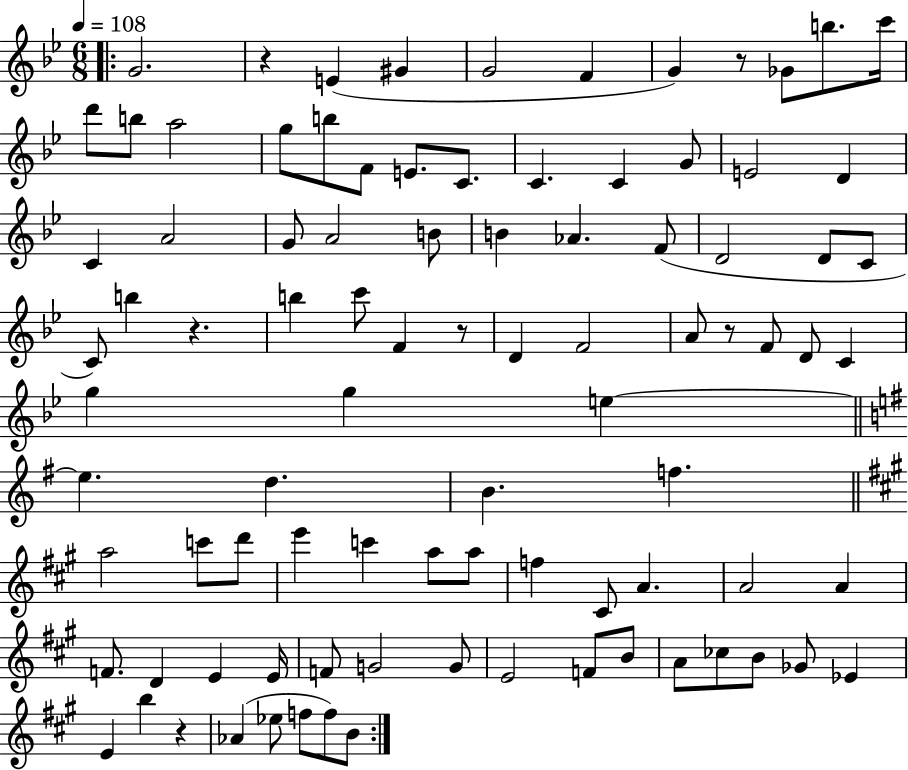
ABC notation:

X:1
T:
M:6/8
L:1/8
Q:1/4=108
K:Bb
|: G6 | z2 (=E2 ^G2 | G4 F2 | G2) z _G =b3/2 c'/2 |
d' =b a4 | g =b F =E3/2 C3/2 | C3 C2 G | =E4 D2 |
C2 A4 | G A4 =B | =B2 _A3 (F | D4 D C |
C) =b2 z3 | =b2 c' F2 z | D2 F4 | A z F D C2 |
g2 g2 =e2- ||
K:G
e3 d3 | B3 =f3 ||
K:A
a4 =c' d' | e'2 =c'2 a a | =f2 C A3 | A4 A2 |
=F3/2 D2 E2 E/2 | =F =G4 =G | E4 =F B | A _c B _G _E2 |
E2 b2 z2 | (_A2 _e =f =f) B :|